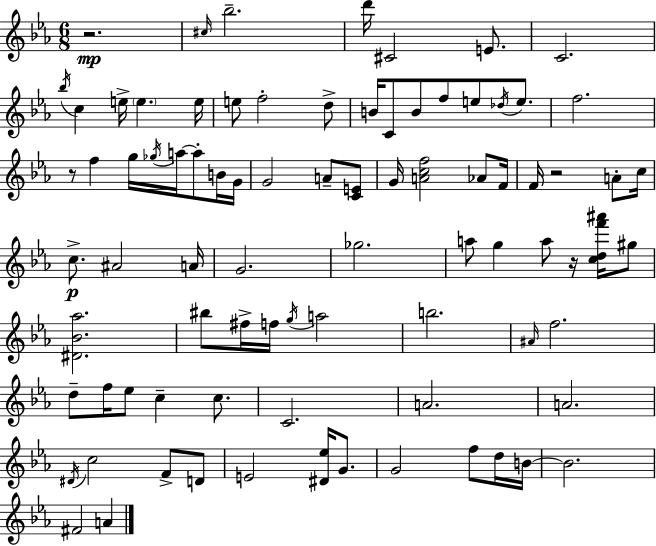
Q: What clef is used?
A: treble